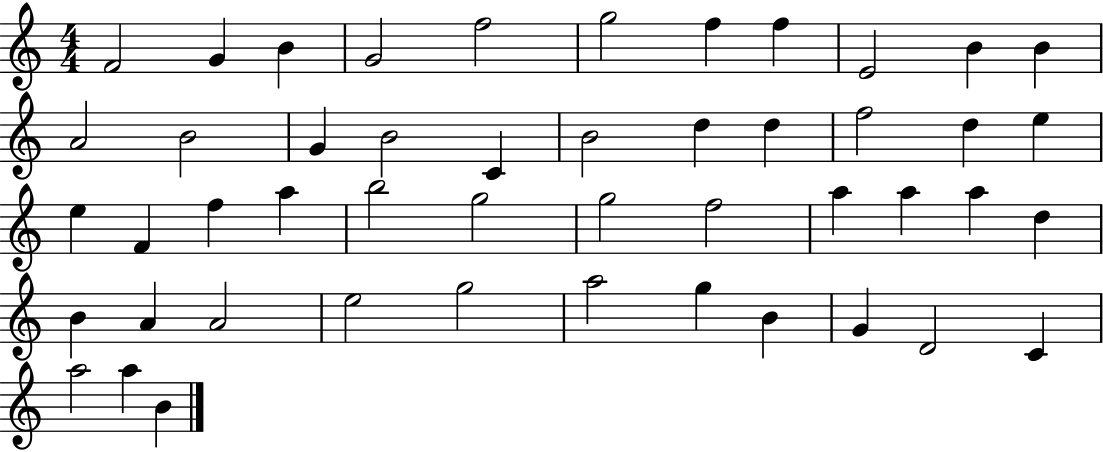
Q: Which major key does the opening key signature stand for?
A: C major